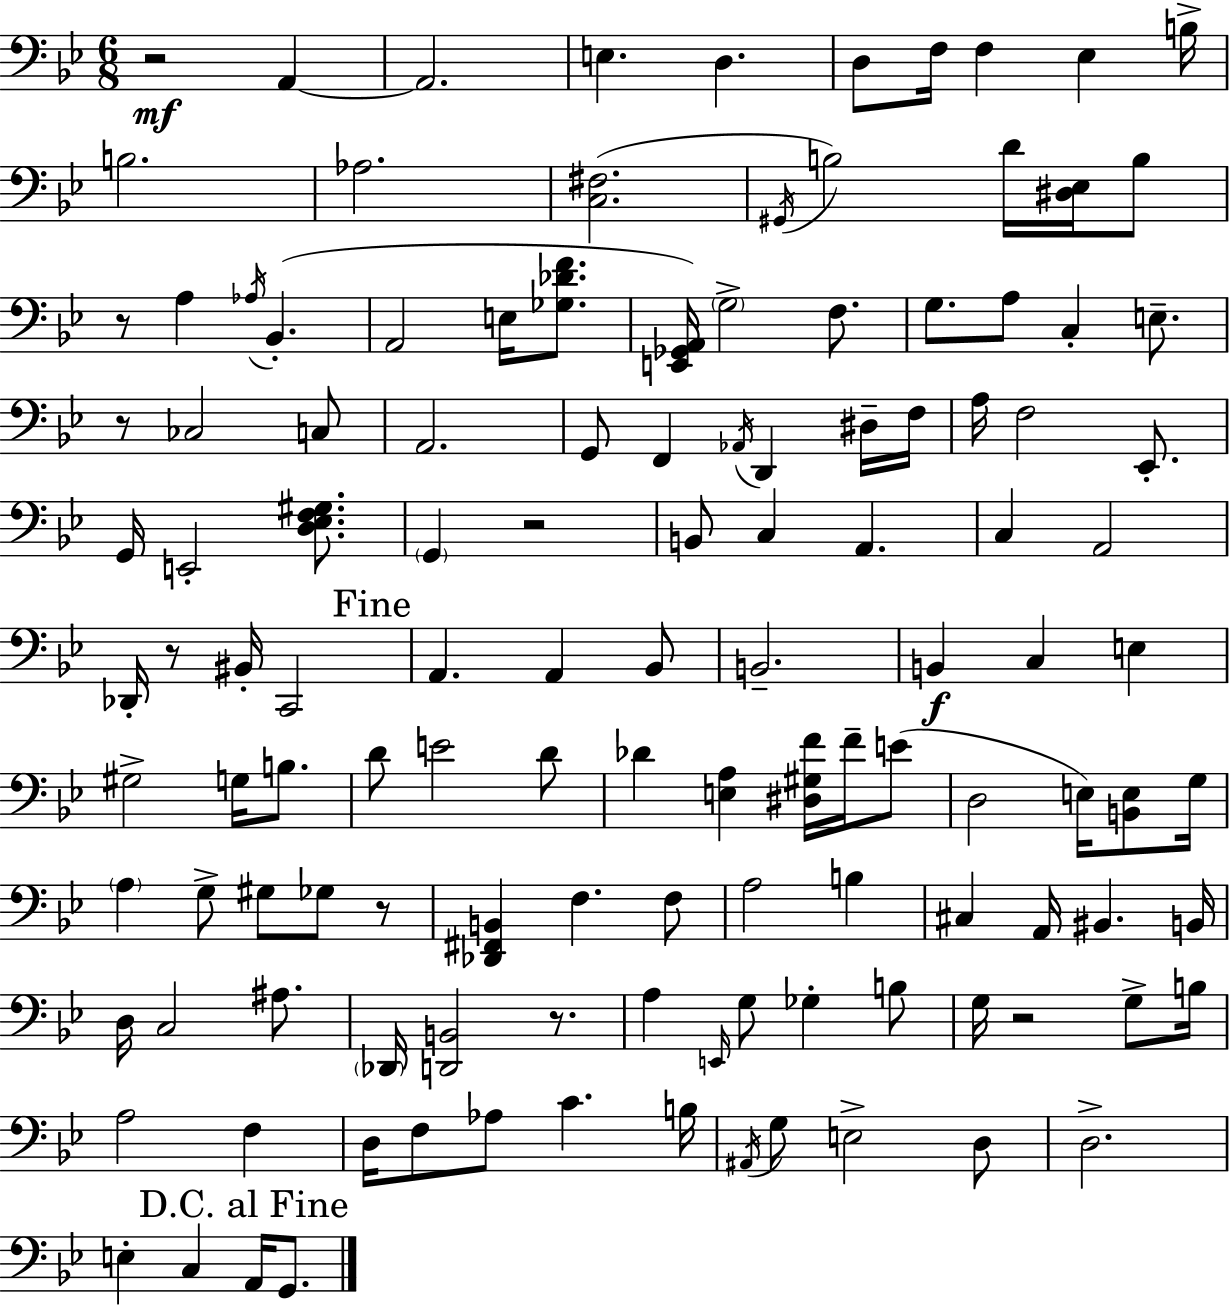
X:1
T:
M:6/8
L:1/8
K:Bb clef=bass
!mf!z4 A,,2- | A,,6 | =E,3 D,3 | D, F,/2 F,2 E,2 !accent!=B,/2 |
=B,6 | _A,6 | ([C,^F,]6 | {/^G,,/2} =B,4) D/2 [^D,E,]/2 =B, |
z A,2 {/_A,/2} (.B,,3 | A,,4 =E,/2 [_G,_DF]3/2 | [=E,,_G,,A,,]/2) !accent!=G,4 F,3/2 | G,3/2 A, .C,2 !tenuto!=E,3/2 |
z _C,4 =C, | A,,6 | G,, F,,2 {/_A,,/2} D,,2 !tenuto!^D,/2 F,/2 | A,/2 F,4 .E,,3/2 |
G,,/2 .=E,,4 [D,_E,F,^G,]3/2 | G,,2 z4 | =B,, C,2 A,,3 | C,2 A,,4 |
._D,,/2 z .^B,,/2 C,,4 "^Fine"| A,,3 A,,2 B,, | !tenuto!=B,,6 | !f!=B,,2 C,2 =E,2 |
!accent!^G,4 =G,/2 =B,3/2 | D =E4 D | _D2 [=E,A,]2 [^D,^G,F]/2 !tenuto!F/2 (=E | D,4 =E,/2) [=B,,=E,] G,/2 |
A,2 !accent!G, ^G, _G, z | [_D,,^F,,=B,,]2 =F,3 =F, | A,4 =B,2 | ^C,2 A,,/2 ^B,,3 =B,,/2 |
D,/2 C,4 ^A,3/2 | _D,,/2 [=D,,=B,,]4 z3/2 | A,2 {=E,,/2} G, ._G,2 =B, | G,/2 z4 !accent!G, =B,/2 |
A,4 F,2 | D,/2 F, _A, C3 =B,/2 | {/^A,,/2} G, !accent!=E,4 D, | !accent!D,6 |
.=E,2 C,2 A,,/2 G,,3/2 "^D.C. al Fine"|]